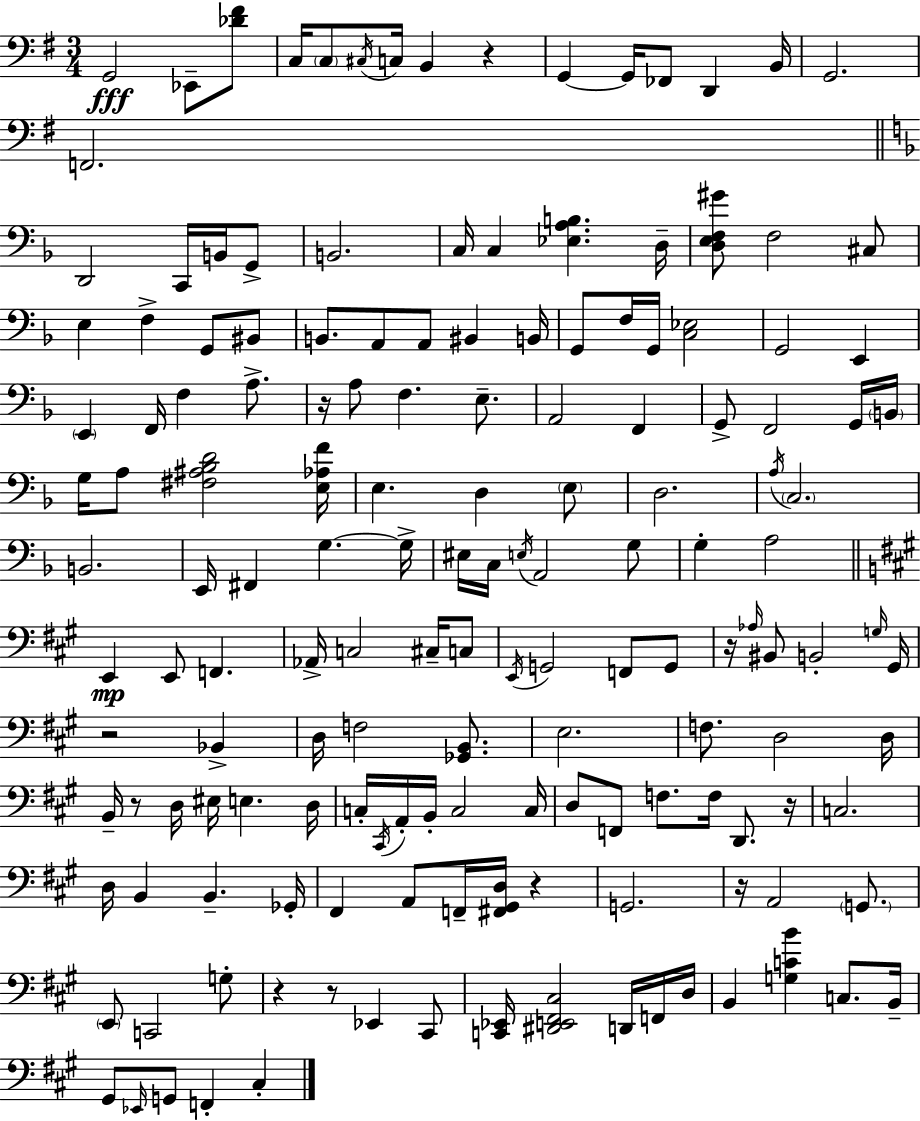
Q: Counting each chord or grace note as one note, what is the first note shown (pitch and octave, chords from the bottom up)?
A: G2